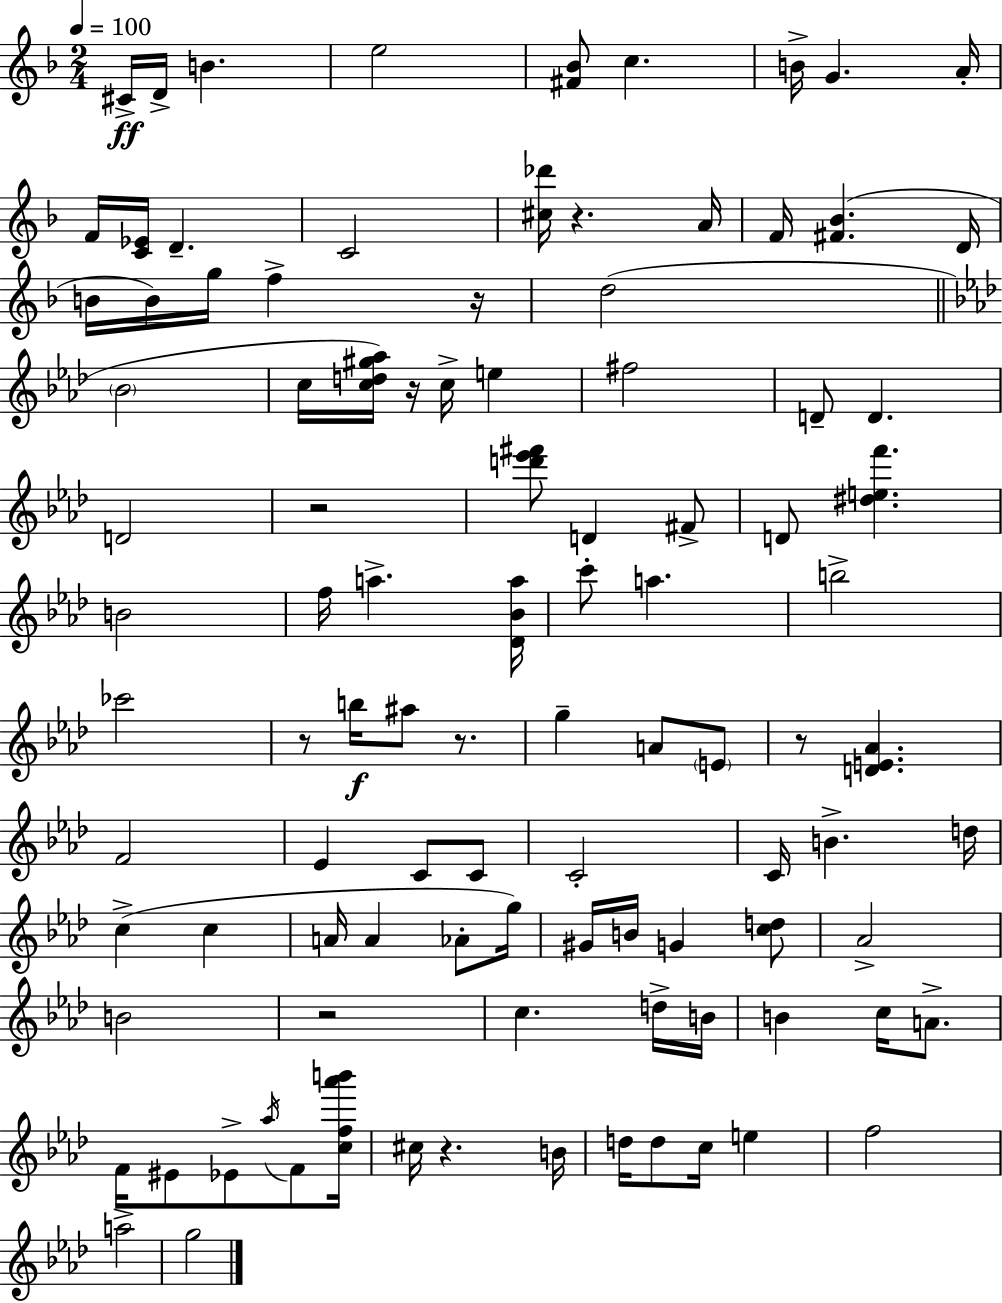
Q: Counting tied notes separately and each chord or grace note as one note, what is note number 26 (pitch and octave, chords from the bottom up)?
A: [C5,D5,G#5,Ab5]